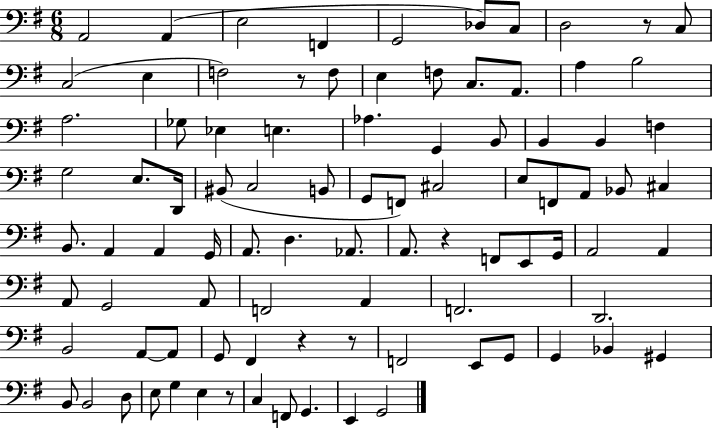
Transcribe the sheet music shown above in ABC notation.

X:1
T:
M:6/8
L:1/8
K:G clef=bass
A,,4 (A,,2 | E,4 =F,,2 | G,,4 _D,) C, | D,4 z C, |
(C,4 E,2 | =F,4) z =F, | E,2 =F, C,3/2 A,,3/2 | A,2 B,4 |
A,6 | _G, _E,2 =E,3 | _A,3 G,,2 B,, | B,,2 B,,2 =F,2 |
G,4 E,3/2 D,,/2 | (^B,, C,4 =B,, | G,, =F,,) ^C,4 | E, =F,, A,, _B,, ^C,2 |
B,,3/2 A,,2 A,,2 G,,/2 | A,,3/2 D,3 _A,,3/2 | A,,3/2 z2 =F,, E,, G,,/2 | A,,4 A,,2 |
A,, G,,4 A,, | =F,,4 A,,2 | =F,,6 | D,,6 |
B,,4 A,,- A,, | G,, F,,2 z2 z | =F,,4 E,, G,, | G,,2 _B,,2 ^G,,2 |
B,, B,,4 D, | E, G,2 E,2 z | C,2 =F,, G,,3 | E,,2 G,,4 |]